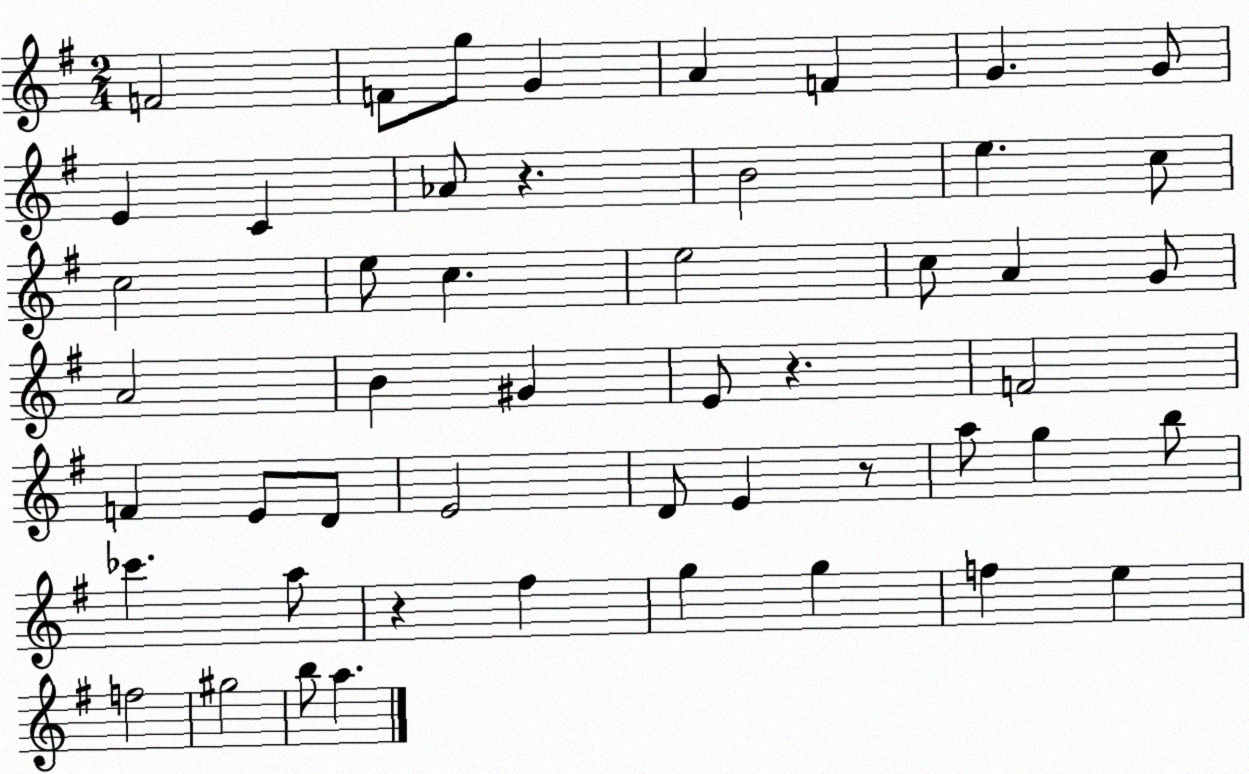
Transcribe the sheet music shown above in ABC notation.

X:1
T:
M:2/4
L:1/8
K:G
=F4 | =F g G2 | A2 =F2 | G3 G |
E2 C2 | _A z3 | B4 | e3 c |
c4 | e c3 | e4 | c A2 G |
A4 | B2 ^G2 | E z3 | =F4 |
=F2 E D | E4 | D E2 z | a g2 b |
_c'3 a | z2 f2 | g2 g2 | =f2 e2 |
=f4 | ^g4 | b a3 |]